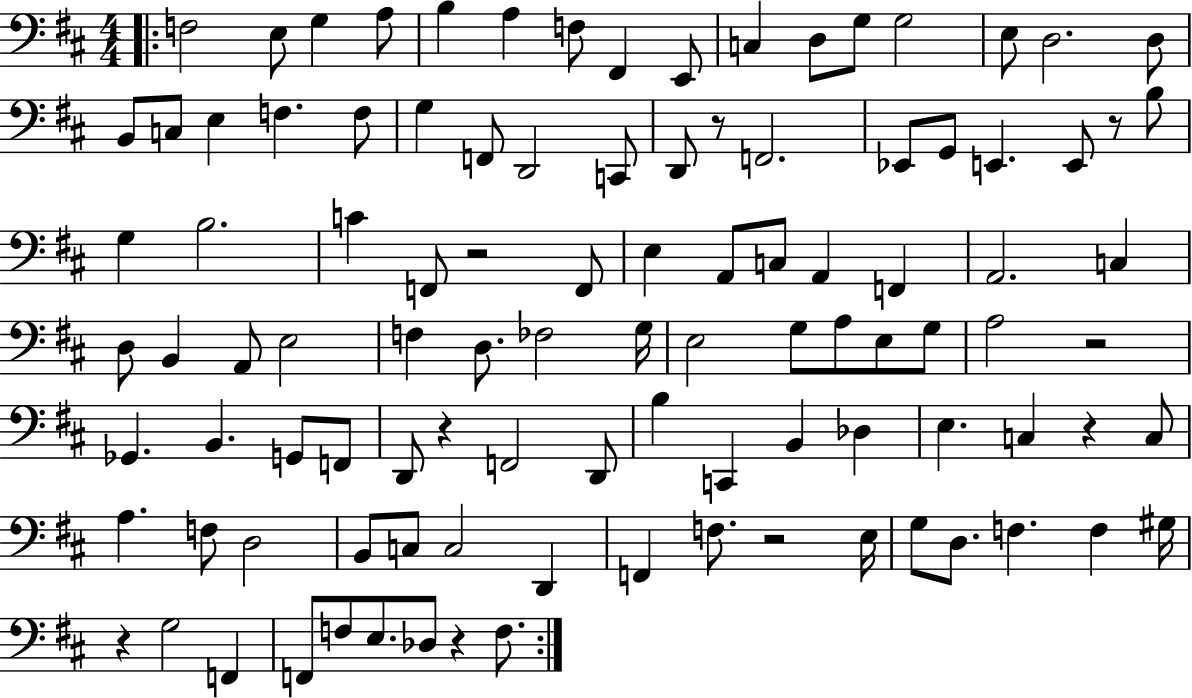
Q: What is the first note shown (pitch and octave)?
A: F3